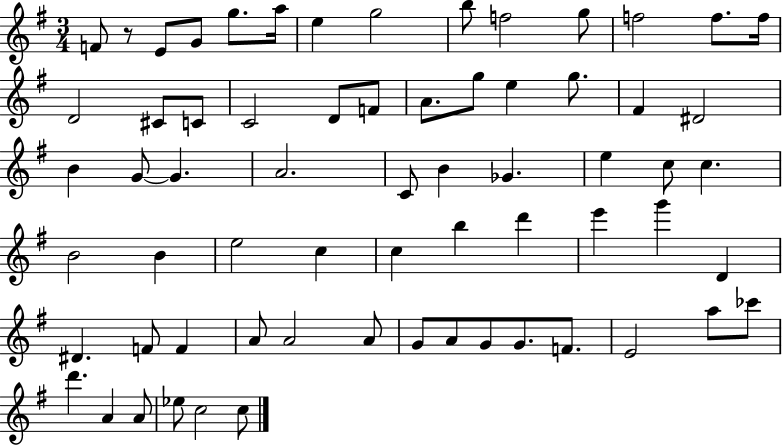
X:1
T:
M:3/4
L:1/8
K:G
=F z E G g3/2 a/2 | e2 g4 | b =f4 g | =f4 =f3/2 =f/2 |
D4 ^C =C | C4 D =F | A3/2 g e2 g3/2 | F2 ^D4 |
B2 G- G3 | A6 | C B2 _G3 | e2 c c3 |
B4 B2 | e4 c2 | c2 b2 d'2 | e'2 g'2 D2 |
^D3 =F =F2 | A A4 A | G A G G3/2 =F3/2 | E4 a _c' |
d'3 A2 A | _e c4 c |]